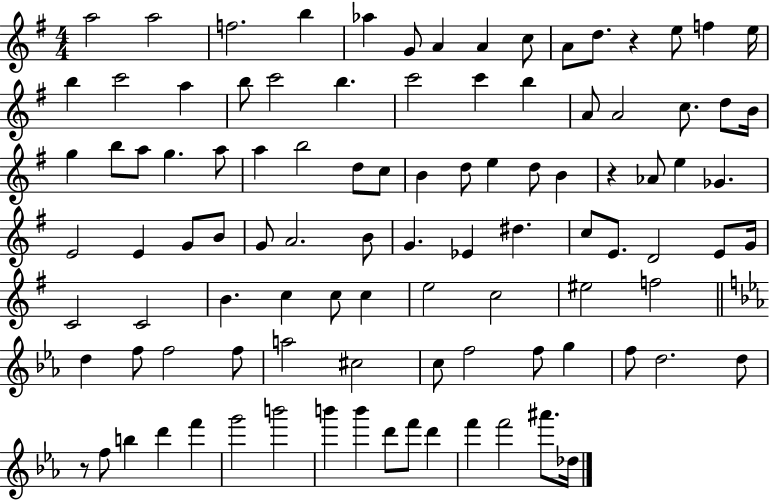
A5/h A5/h F5/h. B5/q Ab5/q G4/e A4/q A4/q C5/e A4/e D5/e. R/q E5/e F5/q E5/s B5/q C6/h A5/q B5/e C6/h B5/q. C6/h C6/q B5/q A4/e A4/h C5/e. D5/e B4/s G5/q B5/e A5/e G5/q. A5/e A5/q B5/h D5/e C5/e B4/q D5/e E5/q D5/e B4/q R/q Ab4/e E5/q Gb4/q. E4/h E4/q G4/e B4/e G4/e A4/h. B4/e G4/q. Eb4/q D#5/q. C5/e E4/e. D4/h E4/e G4/s C4/h C4/h B4/q. C5/q C5/e C5/q E5/h C5/h E#5/h F5/h D5/q F5/e F5/h F5/e A5/h C#5/h C5/e F5/h F5/e G5/q F5/e D5/h. D5/e R/e F5/e B5/q D6/q F6/q G6/h B6/h B6/q B6/q D6/e F6/e D6/q F6/q F6/h A#6/e. Db5/s